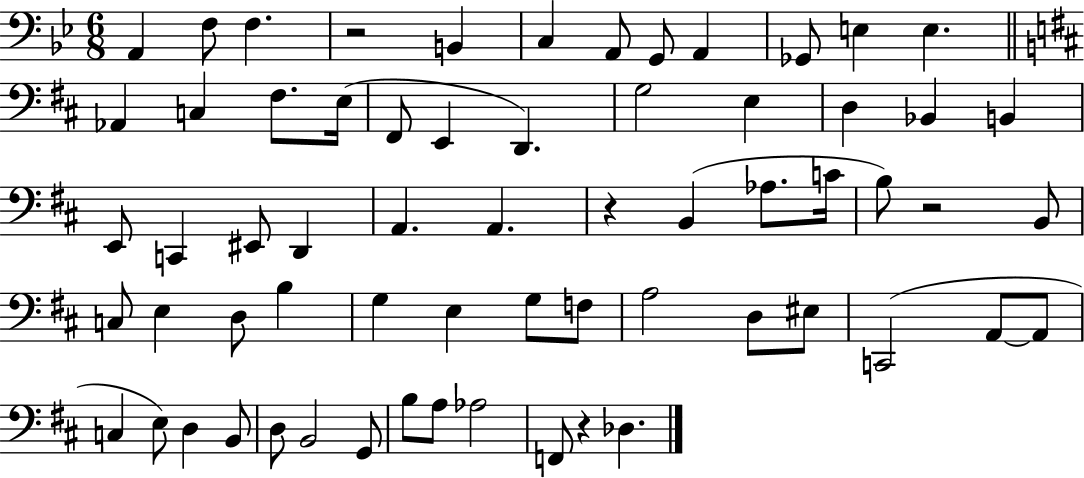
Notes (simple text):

A2/q F3/e F3/q. R/h B2/q C3/q A2/e G2/e A2/q Gb2/e E3/q E3/q. Ab2/q C3/q F#3/e. E3/s F#2/e E2/q D2/q. G3/h E3/q D3/q Bb2/q B2/q E2/e C2/q E#2/e D2/q A2/q. A2/q. R/q B2/q Ab3/e. C4/s B3/e R/h B2/e C3/e E3/q D3/e B3/q G3/q E3/q G3/e F3/e A3/h D3/e E#3/e C2/h A2/e A2/e C3/q E3/e D3/q B2/e D3/e B2/h G2/e B3/e A3/e Ab3/h F2/e R/q Db3/q.